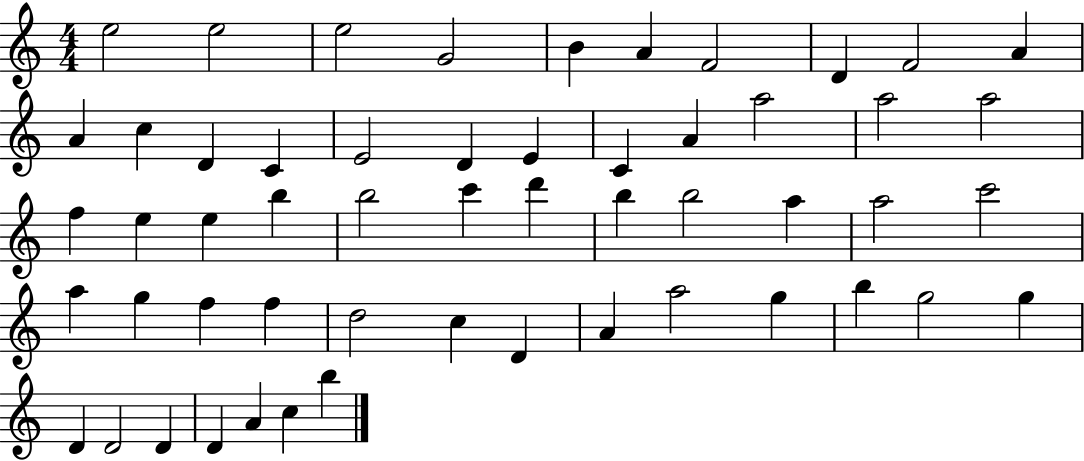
E5/h E5/h E5/h G4/h B4/q A4/q F4/h D4/q F4/h A4/q A4/q C5/q D4/q C4/q E4/h D4/q E4/q C4/q A4/q A5/h A5/h A5/h F5/q E5/q E5/q B5/q B5/h C6/q D6/q B5/q B5/h A5/q A5/h C6/h A5/q G5/q F5/q F5/q D5/h C5/q D4/q A4/q A5/h G5/q B5/q G5/h G5/q D4/q D4/h D4/q D4/q A4/q C5/q B5/q